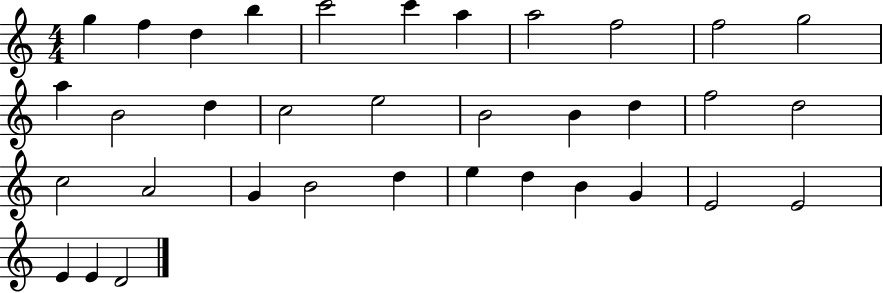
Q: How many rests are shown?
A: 0